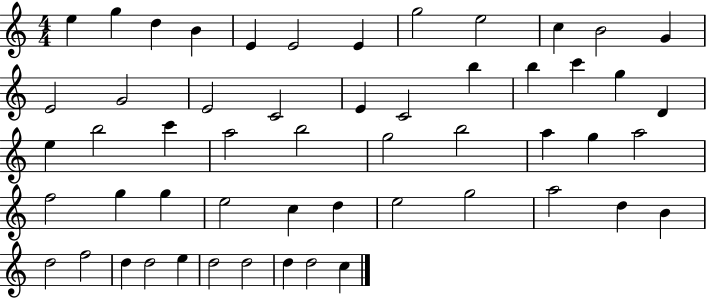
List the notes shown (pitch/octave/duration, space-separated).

E5/q G5/q D5/q B4/q E4/q E4/h E4/q G5/h E5/h C5/q B4/h G4/q E4/h G4/h E4/h C4/h E4/q C4/h B5/q B5/q C6/q G5/q D4/q E5/q B5/h C6/q A5/h B5/h G5/h B5/h A5/q G5/q A5/h F5/h G5/q G5/q E5/h C5/q D5/q E5/h G5/h A5/h D5/q B4/q D5/h F5/h D5/q D5/h E5/q D5/h D5/h D5/q D5/h C5/q